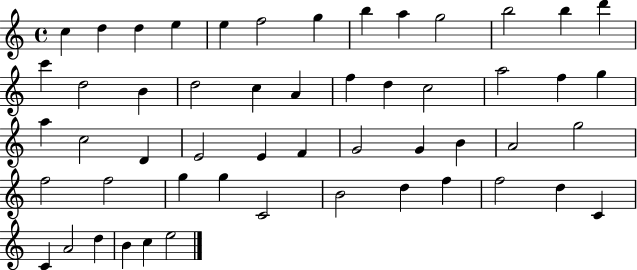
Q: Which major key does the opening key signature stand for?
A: C major